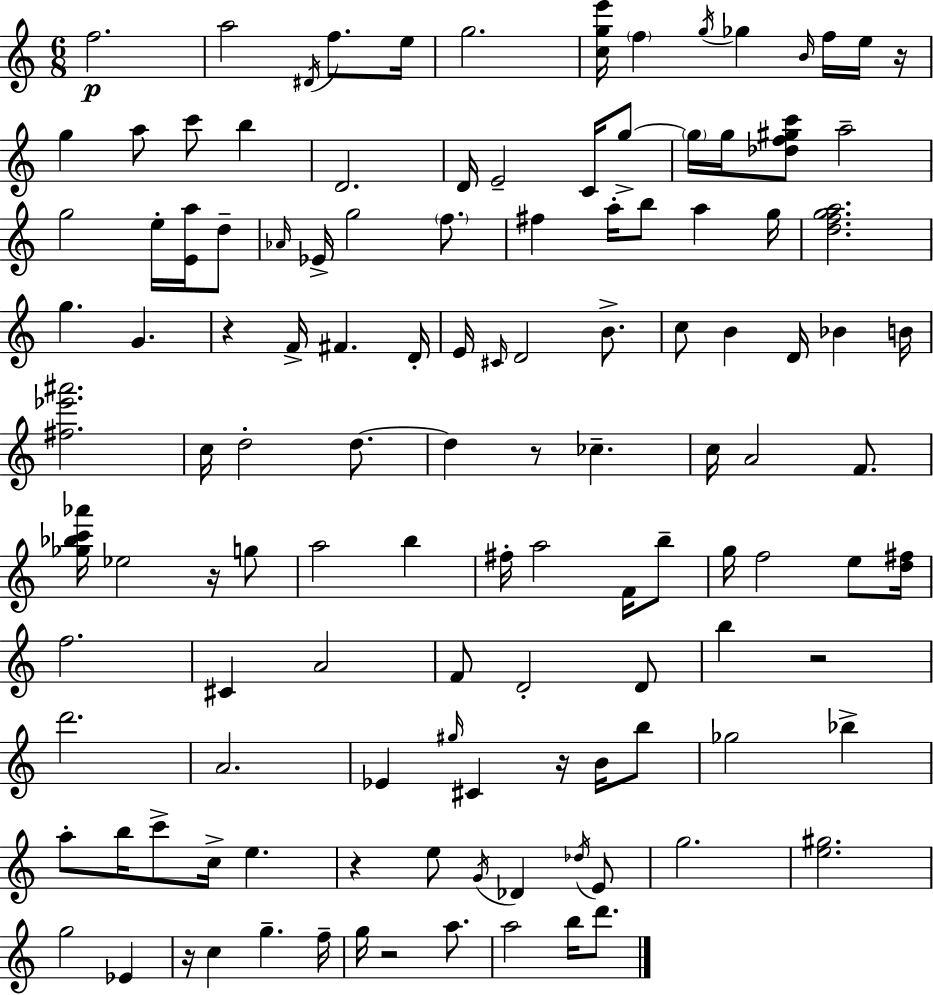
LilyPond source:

{
  \clef treble
  \numericTimeSignature
  \time 6/8
  \key a \minor
  f''2.\p | a''2 \acciaccatura { dis'16 } f''8. e''16 | g''2. | <c'' g'' e'''>16 \parenthesize f''4 \acciaccatura { g''16 } ges''4 \grace { b'16 } f''16 e''16 r16 | \break g''4 a''8 c'''8 b''4 | d'2. | d'16 e'2-- c'16 g''8->~ | \parenthesize g''16 g''16 <des'' f'' gis'' c'''>8 a''2-- | \break g''2 e''16-. <e' a''>16 d''8-- | \grace { aes'16 } ees'16-> g''2 \parenthesize f''8. | fis''4 a''16-. b''8 a''4 g''16 | <d'' f'' g'' a''>2. | \break g''4. g'4. | r4 f'16-> fis'4. d'16-. | e'16 \grace { cis'16 } d'2 b'8.-> | c''8 b'4 d'16 bes'4 b'16 | \break <fis'' ees''' ais'''>2. | c''16 d''2-. d''8.~ | d''4 r8 ces''4.-- | c''16 a'2 f'8. | \break <ges'' bes'' c''' aes'''>16 ees''2 r16 g''8 | a''2 b''4 | fis''16-. a''2 f'16 b''8-- | g''16 f''2 e''8 <d'' fis''>16 | \break f''2. | cis'4 a'2 | f'8 d'2-. d'8 | b''4 r2 | \break d'''2. | a'2. | ees'4 \grace { gis''16 } cis'4 r16 b'16 b''8 | ges''2 bes''4-> | \break a''8-. b''16 c'''8-> c''16-> e''4. | r4 e''8 \acciaccatura { g'16 } des'4 \acciaccatura { des''16 } e'8 | g''2. | <e'' gis''>2. | \break g''2 ees'4 | r16 c''4 g''4.-- f''16-- | g''16 r2 a''8. | a''2 b''16 d'''8. | \break \bar "|."
}